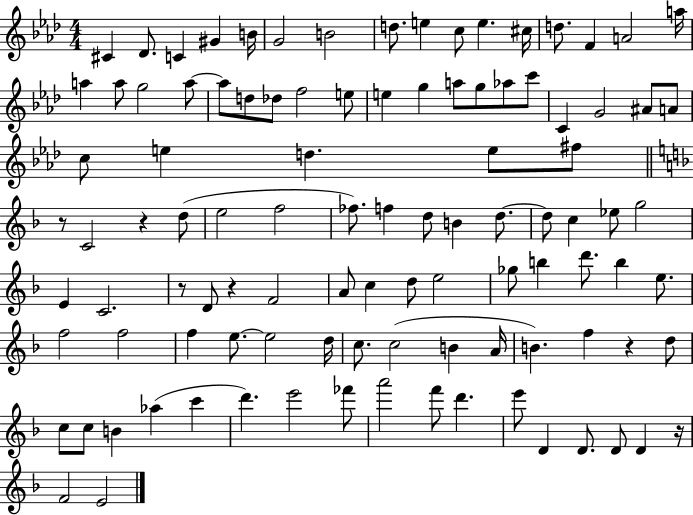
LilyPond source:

{
  \clef treble
  \numericTimeSignature
  \time 4/4
  \key aes \major
  cis'4 des'8. c'4 gis'4 b'16 | g'2 b'2 | d''8. e''4 c''8 e''4. cis''16 | d''8. f'4 a'2 a''16 | \break a''4 a''8 g''2 a''8~ | a''8 d''8 des''8 f''2 e''8 | e''4 g''4 a''8 g''8 aes''8 c'''8 | c'4 g'2 ais'8 a'8 | \break c''8 e''4 d''4. e''8 fis''8 | \bar "||" \break \key f \major r8 c'2 r4 d''8( | e''2 f''2 | fes''8.) f''4 d''8 b'4 d''8.~ | d''8 c''4 ees''8 g''2 | \break e'4 c'2. | r8 d'8 r4 f'2 | a'8 c''4 d''8 e''2 | ges''8 b''4 d'''8. b''4 e''8. | \break f''2 f''2 | f''4 e''8.~ e''2 d''16 | c''8. c''2( b'4 a'16 | b'4.) f''4 r4 d''8 | \break c''8 c''8 b'4 aes''4( c'''4 | d'''4.) e'''2 fes'''8 | a'''2 f'''8 d'''4. | e'''8 d'4 d'8. d'8 d'4 r16 | \break f'2 e'2 | \bar "|."
}